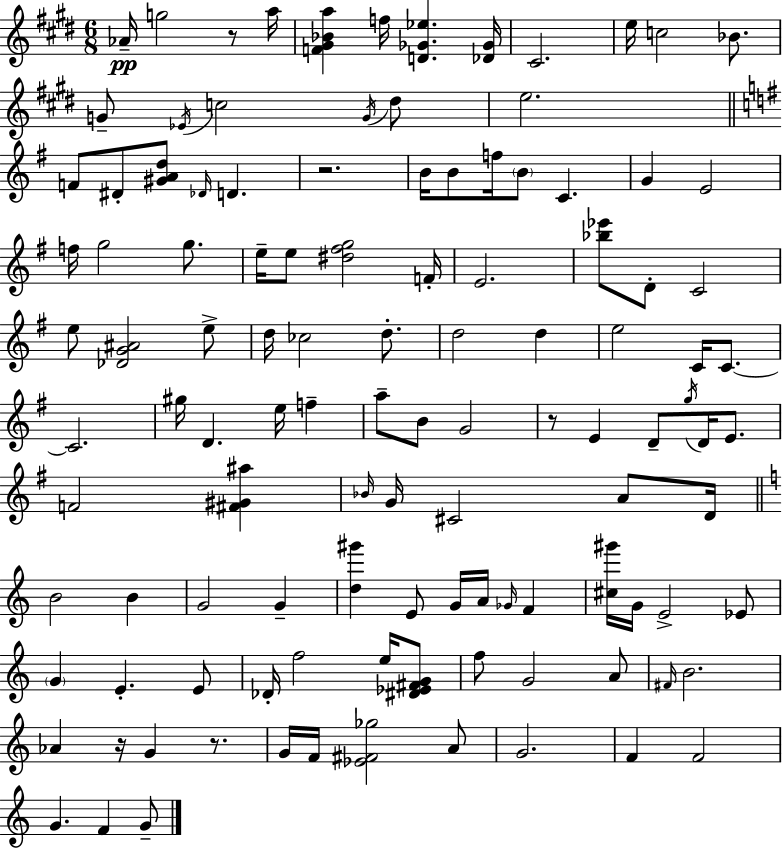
X:1
T:
M:6/8
L:1/8
K:E
!pp!!tenuto!_A/2 =g4 z =a/2 | [=FG_Ba]2 =f/2 [=D_G_e]3 [_D_G]/2 | C6 | e/2 =c4 _B3/2 |
!tenuto!=G {/_E/2} =c4 {/=G/2} d | e6 ||
K:Em
=F .^D [^GA=d] {_D/2} =D3 | z6 | B/2 B =f/2 B C3 | G2 E4 |
=f/2 g4 g3/2 | !tenuto!e/2 e [^dfg]4 .=F/2 | E6 | [_b_e'] .D C4 |
e [_DG^A]4 !accent!e | d/2 _c4 .d3/2 | d4 d2 | e4 C/2 C3/2- |
C6 | ^g/2 D3 e/2 !tenuto!=f2 | !tenuto!a B G4 | z E2 !tenuto!D {/g/2} D/2 E3/2 |
=F4 [^F^G^a]2 | {_B/2} G/2 ^C4 A D/2 ||
K:Am
B4 B2 | G4 !tenuto!G2 | [d^g']2 E =G/2 A/2 {_G/2} F2 | [^c^g']/2 =G/2 !accent!E4 _E |
G2 .E3 E | ._D/2 f4 e/2 [^D_E^FG] | f G4 A | {^F/2} B6 |
_A2 z/2 G2 z3/2 | G/2 F/2 [_E^F_g]4 A | G6 | F2 F4 |
G3 F2 !tenuto!G |]